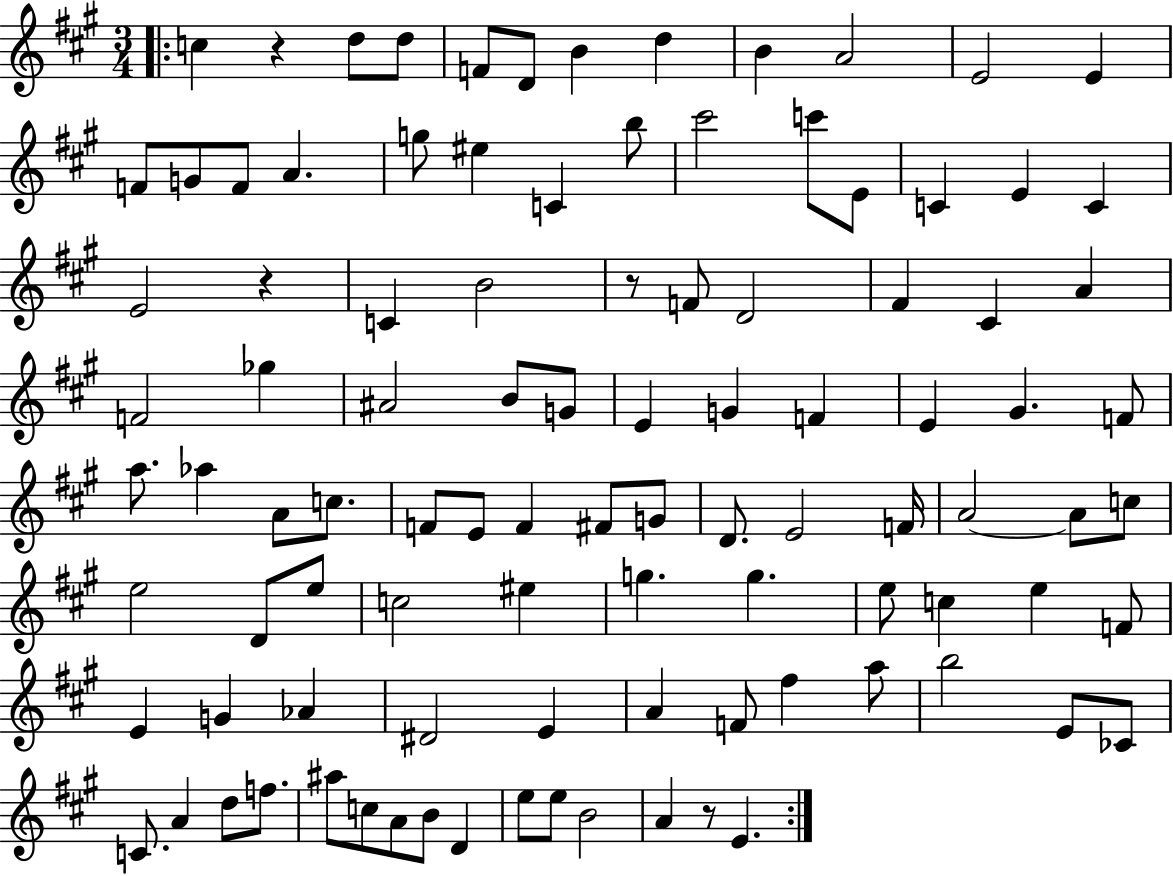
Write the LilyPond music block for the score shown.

{
  \clef treble
  \numericTimeSignature
  \time 3/4
  \key a \major
  \repeat volta 2 { \bar ".|:" c''4 r4 d''8 d''8 | f'8 d'8 b'4 d''4 | b'4 a'2 | e'2 e'4 | \break f'8 g'8 f'8 a'4. | g''8 eis''4 c'4 b''8 | cis'''2 c'''8 e'8 | c'4 e'4 c'4 | \break e'2 r4 | c'4 b'2 | r8 f'8 d'2 | fis'4 cis'4 a'4 | \break f'2 ges''4 | ais'2 b'8 g'8 | e'4 g'4 f'4 | e'4 gis'4. f'8 | \break a''8. aes''4 a'8 c''8. | f'8 e'8 f'4 fis'8 g'8 | d'8. e'2 f'16 | a'2~ a'8 c''8 | \break e''2 d'8 e''8 | c''2 eis''4 | g''4. g''4. | e''8 c''4 e''4 f'8 | \break e'4 g'4 aes'4 | dis'2 e'4 | a'4 f'8 fis''4 a''8 | b''2 e'8 ces'8 | \break c'8. a'4 d''8 f''8. | ais''8 c''8 a'8 b'8 d'4 | e''8 e''8 b'2 | a'4 r8 e'4. | \break }
}